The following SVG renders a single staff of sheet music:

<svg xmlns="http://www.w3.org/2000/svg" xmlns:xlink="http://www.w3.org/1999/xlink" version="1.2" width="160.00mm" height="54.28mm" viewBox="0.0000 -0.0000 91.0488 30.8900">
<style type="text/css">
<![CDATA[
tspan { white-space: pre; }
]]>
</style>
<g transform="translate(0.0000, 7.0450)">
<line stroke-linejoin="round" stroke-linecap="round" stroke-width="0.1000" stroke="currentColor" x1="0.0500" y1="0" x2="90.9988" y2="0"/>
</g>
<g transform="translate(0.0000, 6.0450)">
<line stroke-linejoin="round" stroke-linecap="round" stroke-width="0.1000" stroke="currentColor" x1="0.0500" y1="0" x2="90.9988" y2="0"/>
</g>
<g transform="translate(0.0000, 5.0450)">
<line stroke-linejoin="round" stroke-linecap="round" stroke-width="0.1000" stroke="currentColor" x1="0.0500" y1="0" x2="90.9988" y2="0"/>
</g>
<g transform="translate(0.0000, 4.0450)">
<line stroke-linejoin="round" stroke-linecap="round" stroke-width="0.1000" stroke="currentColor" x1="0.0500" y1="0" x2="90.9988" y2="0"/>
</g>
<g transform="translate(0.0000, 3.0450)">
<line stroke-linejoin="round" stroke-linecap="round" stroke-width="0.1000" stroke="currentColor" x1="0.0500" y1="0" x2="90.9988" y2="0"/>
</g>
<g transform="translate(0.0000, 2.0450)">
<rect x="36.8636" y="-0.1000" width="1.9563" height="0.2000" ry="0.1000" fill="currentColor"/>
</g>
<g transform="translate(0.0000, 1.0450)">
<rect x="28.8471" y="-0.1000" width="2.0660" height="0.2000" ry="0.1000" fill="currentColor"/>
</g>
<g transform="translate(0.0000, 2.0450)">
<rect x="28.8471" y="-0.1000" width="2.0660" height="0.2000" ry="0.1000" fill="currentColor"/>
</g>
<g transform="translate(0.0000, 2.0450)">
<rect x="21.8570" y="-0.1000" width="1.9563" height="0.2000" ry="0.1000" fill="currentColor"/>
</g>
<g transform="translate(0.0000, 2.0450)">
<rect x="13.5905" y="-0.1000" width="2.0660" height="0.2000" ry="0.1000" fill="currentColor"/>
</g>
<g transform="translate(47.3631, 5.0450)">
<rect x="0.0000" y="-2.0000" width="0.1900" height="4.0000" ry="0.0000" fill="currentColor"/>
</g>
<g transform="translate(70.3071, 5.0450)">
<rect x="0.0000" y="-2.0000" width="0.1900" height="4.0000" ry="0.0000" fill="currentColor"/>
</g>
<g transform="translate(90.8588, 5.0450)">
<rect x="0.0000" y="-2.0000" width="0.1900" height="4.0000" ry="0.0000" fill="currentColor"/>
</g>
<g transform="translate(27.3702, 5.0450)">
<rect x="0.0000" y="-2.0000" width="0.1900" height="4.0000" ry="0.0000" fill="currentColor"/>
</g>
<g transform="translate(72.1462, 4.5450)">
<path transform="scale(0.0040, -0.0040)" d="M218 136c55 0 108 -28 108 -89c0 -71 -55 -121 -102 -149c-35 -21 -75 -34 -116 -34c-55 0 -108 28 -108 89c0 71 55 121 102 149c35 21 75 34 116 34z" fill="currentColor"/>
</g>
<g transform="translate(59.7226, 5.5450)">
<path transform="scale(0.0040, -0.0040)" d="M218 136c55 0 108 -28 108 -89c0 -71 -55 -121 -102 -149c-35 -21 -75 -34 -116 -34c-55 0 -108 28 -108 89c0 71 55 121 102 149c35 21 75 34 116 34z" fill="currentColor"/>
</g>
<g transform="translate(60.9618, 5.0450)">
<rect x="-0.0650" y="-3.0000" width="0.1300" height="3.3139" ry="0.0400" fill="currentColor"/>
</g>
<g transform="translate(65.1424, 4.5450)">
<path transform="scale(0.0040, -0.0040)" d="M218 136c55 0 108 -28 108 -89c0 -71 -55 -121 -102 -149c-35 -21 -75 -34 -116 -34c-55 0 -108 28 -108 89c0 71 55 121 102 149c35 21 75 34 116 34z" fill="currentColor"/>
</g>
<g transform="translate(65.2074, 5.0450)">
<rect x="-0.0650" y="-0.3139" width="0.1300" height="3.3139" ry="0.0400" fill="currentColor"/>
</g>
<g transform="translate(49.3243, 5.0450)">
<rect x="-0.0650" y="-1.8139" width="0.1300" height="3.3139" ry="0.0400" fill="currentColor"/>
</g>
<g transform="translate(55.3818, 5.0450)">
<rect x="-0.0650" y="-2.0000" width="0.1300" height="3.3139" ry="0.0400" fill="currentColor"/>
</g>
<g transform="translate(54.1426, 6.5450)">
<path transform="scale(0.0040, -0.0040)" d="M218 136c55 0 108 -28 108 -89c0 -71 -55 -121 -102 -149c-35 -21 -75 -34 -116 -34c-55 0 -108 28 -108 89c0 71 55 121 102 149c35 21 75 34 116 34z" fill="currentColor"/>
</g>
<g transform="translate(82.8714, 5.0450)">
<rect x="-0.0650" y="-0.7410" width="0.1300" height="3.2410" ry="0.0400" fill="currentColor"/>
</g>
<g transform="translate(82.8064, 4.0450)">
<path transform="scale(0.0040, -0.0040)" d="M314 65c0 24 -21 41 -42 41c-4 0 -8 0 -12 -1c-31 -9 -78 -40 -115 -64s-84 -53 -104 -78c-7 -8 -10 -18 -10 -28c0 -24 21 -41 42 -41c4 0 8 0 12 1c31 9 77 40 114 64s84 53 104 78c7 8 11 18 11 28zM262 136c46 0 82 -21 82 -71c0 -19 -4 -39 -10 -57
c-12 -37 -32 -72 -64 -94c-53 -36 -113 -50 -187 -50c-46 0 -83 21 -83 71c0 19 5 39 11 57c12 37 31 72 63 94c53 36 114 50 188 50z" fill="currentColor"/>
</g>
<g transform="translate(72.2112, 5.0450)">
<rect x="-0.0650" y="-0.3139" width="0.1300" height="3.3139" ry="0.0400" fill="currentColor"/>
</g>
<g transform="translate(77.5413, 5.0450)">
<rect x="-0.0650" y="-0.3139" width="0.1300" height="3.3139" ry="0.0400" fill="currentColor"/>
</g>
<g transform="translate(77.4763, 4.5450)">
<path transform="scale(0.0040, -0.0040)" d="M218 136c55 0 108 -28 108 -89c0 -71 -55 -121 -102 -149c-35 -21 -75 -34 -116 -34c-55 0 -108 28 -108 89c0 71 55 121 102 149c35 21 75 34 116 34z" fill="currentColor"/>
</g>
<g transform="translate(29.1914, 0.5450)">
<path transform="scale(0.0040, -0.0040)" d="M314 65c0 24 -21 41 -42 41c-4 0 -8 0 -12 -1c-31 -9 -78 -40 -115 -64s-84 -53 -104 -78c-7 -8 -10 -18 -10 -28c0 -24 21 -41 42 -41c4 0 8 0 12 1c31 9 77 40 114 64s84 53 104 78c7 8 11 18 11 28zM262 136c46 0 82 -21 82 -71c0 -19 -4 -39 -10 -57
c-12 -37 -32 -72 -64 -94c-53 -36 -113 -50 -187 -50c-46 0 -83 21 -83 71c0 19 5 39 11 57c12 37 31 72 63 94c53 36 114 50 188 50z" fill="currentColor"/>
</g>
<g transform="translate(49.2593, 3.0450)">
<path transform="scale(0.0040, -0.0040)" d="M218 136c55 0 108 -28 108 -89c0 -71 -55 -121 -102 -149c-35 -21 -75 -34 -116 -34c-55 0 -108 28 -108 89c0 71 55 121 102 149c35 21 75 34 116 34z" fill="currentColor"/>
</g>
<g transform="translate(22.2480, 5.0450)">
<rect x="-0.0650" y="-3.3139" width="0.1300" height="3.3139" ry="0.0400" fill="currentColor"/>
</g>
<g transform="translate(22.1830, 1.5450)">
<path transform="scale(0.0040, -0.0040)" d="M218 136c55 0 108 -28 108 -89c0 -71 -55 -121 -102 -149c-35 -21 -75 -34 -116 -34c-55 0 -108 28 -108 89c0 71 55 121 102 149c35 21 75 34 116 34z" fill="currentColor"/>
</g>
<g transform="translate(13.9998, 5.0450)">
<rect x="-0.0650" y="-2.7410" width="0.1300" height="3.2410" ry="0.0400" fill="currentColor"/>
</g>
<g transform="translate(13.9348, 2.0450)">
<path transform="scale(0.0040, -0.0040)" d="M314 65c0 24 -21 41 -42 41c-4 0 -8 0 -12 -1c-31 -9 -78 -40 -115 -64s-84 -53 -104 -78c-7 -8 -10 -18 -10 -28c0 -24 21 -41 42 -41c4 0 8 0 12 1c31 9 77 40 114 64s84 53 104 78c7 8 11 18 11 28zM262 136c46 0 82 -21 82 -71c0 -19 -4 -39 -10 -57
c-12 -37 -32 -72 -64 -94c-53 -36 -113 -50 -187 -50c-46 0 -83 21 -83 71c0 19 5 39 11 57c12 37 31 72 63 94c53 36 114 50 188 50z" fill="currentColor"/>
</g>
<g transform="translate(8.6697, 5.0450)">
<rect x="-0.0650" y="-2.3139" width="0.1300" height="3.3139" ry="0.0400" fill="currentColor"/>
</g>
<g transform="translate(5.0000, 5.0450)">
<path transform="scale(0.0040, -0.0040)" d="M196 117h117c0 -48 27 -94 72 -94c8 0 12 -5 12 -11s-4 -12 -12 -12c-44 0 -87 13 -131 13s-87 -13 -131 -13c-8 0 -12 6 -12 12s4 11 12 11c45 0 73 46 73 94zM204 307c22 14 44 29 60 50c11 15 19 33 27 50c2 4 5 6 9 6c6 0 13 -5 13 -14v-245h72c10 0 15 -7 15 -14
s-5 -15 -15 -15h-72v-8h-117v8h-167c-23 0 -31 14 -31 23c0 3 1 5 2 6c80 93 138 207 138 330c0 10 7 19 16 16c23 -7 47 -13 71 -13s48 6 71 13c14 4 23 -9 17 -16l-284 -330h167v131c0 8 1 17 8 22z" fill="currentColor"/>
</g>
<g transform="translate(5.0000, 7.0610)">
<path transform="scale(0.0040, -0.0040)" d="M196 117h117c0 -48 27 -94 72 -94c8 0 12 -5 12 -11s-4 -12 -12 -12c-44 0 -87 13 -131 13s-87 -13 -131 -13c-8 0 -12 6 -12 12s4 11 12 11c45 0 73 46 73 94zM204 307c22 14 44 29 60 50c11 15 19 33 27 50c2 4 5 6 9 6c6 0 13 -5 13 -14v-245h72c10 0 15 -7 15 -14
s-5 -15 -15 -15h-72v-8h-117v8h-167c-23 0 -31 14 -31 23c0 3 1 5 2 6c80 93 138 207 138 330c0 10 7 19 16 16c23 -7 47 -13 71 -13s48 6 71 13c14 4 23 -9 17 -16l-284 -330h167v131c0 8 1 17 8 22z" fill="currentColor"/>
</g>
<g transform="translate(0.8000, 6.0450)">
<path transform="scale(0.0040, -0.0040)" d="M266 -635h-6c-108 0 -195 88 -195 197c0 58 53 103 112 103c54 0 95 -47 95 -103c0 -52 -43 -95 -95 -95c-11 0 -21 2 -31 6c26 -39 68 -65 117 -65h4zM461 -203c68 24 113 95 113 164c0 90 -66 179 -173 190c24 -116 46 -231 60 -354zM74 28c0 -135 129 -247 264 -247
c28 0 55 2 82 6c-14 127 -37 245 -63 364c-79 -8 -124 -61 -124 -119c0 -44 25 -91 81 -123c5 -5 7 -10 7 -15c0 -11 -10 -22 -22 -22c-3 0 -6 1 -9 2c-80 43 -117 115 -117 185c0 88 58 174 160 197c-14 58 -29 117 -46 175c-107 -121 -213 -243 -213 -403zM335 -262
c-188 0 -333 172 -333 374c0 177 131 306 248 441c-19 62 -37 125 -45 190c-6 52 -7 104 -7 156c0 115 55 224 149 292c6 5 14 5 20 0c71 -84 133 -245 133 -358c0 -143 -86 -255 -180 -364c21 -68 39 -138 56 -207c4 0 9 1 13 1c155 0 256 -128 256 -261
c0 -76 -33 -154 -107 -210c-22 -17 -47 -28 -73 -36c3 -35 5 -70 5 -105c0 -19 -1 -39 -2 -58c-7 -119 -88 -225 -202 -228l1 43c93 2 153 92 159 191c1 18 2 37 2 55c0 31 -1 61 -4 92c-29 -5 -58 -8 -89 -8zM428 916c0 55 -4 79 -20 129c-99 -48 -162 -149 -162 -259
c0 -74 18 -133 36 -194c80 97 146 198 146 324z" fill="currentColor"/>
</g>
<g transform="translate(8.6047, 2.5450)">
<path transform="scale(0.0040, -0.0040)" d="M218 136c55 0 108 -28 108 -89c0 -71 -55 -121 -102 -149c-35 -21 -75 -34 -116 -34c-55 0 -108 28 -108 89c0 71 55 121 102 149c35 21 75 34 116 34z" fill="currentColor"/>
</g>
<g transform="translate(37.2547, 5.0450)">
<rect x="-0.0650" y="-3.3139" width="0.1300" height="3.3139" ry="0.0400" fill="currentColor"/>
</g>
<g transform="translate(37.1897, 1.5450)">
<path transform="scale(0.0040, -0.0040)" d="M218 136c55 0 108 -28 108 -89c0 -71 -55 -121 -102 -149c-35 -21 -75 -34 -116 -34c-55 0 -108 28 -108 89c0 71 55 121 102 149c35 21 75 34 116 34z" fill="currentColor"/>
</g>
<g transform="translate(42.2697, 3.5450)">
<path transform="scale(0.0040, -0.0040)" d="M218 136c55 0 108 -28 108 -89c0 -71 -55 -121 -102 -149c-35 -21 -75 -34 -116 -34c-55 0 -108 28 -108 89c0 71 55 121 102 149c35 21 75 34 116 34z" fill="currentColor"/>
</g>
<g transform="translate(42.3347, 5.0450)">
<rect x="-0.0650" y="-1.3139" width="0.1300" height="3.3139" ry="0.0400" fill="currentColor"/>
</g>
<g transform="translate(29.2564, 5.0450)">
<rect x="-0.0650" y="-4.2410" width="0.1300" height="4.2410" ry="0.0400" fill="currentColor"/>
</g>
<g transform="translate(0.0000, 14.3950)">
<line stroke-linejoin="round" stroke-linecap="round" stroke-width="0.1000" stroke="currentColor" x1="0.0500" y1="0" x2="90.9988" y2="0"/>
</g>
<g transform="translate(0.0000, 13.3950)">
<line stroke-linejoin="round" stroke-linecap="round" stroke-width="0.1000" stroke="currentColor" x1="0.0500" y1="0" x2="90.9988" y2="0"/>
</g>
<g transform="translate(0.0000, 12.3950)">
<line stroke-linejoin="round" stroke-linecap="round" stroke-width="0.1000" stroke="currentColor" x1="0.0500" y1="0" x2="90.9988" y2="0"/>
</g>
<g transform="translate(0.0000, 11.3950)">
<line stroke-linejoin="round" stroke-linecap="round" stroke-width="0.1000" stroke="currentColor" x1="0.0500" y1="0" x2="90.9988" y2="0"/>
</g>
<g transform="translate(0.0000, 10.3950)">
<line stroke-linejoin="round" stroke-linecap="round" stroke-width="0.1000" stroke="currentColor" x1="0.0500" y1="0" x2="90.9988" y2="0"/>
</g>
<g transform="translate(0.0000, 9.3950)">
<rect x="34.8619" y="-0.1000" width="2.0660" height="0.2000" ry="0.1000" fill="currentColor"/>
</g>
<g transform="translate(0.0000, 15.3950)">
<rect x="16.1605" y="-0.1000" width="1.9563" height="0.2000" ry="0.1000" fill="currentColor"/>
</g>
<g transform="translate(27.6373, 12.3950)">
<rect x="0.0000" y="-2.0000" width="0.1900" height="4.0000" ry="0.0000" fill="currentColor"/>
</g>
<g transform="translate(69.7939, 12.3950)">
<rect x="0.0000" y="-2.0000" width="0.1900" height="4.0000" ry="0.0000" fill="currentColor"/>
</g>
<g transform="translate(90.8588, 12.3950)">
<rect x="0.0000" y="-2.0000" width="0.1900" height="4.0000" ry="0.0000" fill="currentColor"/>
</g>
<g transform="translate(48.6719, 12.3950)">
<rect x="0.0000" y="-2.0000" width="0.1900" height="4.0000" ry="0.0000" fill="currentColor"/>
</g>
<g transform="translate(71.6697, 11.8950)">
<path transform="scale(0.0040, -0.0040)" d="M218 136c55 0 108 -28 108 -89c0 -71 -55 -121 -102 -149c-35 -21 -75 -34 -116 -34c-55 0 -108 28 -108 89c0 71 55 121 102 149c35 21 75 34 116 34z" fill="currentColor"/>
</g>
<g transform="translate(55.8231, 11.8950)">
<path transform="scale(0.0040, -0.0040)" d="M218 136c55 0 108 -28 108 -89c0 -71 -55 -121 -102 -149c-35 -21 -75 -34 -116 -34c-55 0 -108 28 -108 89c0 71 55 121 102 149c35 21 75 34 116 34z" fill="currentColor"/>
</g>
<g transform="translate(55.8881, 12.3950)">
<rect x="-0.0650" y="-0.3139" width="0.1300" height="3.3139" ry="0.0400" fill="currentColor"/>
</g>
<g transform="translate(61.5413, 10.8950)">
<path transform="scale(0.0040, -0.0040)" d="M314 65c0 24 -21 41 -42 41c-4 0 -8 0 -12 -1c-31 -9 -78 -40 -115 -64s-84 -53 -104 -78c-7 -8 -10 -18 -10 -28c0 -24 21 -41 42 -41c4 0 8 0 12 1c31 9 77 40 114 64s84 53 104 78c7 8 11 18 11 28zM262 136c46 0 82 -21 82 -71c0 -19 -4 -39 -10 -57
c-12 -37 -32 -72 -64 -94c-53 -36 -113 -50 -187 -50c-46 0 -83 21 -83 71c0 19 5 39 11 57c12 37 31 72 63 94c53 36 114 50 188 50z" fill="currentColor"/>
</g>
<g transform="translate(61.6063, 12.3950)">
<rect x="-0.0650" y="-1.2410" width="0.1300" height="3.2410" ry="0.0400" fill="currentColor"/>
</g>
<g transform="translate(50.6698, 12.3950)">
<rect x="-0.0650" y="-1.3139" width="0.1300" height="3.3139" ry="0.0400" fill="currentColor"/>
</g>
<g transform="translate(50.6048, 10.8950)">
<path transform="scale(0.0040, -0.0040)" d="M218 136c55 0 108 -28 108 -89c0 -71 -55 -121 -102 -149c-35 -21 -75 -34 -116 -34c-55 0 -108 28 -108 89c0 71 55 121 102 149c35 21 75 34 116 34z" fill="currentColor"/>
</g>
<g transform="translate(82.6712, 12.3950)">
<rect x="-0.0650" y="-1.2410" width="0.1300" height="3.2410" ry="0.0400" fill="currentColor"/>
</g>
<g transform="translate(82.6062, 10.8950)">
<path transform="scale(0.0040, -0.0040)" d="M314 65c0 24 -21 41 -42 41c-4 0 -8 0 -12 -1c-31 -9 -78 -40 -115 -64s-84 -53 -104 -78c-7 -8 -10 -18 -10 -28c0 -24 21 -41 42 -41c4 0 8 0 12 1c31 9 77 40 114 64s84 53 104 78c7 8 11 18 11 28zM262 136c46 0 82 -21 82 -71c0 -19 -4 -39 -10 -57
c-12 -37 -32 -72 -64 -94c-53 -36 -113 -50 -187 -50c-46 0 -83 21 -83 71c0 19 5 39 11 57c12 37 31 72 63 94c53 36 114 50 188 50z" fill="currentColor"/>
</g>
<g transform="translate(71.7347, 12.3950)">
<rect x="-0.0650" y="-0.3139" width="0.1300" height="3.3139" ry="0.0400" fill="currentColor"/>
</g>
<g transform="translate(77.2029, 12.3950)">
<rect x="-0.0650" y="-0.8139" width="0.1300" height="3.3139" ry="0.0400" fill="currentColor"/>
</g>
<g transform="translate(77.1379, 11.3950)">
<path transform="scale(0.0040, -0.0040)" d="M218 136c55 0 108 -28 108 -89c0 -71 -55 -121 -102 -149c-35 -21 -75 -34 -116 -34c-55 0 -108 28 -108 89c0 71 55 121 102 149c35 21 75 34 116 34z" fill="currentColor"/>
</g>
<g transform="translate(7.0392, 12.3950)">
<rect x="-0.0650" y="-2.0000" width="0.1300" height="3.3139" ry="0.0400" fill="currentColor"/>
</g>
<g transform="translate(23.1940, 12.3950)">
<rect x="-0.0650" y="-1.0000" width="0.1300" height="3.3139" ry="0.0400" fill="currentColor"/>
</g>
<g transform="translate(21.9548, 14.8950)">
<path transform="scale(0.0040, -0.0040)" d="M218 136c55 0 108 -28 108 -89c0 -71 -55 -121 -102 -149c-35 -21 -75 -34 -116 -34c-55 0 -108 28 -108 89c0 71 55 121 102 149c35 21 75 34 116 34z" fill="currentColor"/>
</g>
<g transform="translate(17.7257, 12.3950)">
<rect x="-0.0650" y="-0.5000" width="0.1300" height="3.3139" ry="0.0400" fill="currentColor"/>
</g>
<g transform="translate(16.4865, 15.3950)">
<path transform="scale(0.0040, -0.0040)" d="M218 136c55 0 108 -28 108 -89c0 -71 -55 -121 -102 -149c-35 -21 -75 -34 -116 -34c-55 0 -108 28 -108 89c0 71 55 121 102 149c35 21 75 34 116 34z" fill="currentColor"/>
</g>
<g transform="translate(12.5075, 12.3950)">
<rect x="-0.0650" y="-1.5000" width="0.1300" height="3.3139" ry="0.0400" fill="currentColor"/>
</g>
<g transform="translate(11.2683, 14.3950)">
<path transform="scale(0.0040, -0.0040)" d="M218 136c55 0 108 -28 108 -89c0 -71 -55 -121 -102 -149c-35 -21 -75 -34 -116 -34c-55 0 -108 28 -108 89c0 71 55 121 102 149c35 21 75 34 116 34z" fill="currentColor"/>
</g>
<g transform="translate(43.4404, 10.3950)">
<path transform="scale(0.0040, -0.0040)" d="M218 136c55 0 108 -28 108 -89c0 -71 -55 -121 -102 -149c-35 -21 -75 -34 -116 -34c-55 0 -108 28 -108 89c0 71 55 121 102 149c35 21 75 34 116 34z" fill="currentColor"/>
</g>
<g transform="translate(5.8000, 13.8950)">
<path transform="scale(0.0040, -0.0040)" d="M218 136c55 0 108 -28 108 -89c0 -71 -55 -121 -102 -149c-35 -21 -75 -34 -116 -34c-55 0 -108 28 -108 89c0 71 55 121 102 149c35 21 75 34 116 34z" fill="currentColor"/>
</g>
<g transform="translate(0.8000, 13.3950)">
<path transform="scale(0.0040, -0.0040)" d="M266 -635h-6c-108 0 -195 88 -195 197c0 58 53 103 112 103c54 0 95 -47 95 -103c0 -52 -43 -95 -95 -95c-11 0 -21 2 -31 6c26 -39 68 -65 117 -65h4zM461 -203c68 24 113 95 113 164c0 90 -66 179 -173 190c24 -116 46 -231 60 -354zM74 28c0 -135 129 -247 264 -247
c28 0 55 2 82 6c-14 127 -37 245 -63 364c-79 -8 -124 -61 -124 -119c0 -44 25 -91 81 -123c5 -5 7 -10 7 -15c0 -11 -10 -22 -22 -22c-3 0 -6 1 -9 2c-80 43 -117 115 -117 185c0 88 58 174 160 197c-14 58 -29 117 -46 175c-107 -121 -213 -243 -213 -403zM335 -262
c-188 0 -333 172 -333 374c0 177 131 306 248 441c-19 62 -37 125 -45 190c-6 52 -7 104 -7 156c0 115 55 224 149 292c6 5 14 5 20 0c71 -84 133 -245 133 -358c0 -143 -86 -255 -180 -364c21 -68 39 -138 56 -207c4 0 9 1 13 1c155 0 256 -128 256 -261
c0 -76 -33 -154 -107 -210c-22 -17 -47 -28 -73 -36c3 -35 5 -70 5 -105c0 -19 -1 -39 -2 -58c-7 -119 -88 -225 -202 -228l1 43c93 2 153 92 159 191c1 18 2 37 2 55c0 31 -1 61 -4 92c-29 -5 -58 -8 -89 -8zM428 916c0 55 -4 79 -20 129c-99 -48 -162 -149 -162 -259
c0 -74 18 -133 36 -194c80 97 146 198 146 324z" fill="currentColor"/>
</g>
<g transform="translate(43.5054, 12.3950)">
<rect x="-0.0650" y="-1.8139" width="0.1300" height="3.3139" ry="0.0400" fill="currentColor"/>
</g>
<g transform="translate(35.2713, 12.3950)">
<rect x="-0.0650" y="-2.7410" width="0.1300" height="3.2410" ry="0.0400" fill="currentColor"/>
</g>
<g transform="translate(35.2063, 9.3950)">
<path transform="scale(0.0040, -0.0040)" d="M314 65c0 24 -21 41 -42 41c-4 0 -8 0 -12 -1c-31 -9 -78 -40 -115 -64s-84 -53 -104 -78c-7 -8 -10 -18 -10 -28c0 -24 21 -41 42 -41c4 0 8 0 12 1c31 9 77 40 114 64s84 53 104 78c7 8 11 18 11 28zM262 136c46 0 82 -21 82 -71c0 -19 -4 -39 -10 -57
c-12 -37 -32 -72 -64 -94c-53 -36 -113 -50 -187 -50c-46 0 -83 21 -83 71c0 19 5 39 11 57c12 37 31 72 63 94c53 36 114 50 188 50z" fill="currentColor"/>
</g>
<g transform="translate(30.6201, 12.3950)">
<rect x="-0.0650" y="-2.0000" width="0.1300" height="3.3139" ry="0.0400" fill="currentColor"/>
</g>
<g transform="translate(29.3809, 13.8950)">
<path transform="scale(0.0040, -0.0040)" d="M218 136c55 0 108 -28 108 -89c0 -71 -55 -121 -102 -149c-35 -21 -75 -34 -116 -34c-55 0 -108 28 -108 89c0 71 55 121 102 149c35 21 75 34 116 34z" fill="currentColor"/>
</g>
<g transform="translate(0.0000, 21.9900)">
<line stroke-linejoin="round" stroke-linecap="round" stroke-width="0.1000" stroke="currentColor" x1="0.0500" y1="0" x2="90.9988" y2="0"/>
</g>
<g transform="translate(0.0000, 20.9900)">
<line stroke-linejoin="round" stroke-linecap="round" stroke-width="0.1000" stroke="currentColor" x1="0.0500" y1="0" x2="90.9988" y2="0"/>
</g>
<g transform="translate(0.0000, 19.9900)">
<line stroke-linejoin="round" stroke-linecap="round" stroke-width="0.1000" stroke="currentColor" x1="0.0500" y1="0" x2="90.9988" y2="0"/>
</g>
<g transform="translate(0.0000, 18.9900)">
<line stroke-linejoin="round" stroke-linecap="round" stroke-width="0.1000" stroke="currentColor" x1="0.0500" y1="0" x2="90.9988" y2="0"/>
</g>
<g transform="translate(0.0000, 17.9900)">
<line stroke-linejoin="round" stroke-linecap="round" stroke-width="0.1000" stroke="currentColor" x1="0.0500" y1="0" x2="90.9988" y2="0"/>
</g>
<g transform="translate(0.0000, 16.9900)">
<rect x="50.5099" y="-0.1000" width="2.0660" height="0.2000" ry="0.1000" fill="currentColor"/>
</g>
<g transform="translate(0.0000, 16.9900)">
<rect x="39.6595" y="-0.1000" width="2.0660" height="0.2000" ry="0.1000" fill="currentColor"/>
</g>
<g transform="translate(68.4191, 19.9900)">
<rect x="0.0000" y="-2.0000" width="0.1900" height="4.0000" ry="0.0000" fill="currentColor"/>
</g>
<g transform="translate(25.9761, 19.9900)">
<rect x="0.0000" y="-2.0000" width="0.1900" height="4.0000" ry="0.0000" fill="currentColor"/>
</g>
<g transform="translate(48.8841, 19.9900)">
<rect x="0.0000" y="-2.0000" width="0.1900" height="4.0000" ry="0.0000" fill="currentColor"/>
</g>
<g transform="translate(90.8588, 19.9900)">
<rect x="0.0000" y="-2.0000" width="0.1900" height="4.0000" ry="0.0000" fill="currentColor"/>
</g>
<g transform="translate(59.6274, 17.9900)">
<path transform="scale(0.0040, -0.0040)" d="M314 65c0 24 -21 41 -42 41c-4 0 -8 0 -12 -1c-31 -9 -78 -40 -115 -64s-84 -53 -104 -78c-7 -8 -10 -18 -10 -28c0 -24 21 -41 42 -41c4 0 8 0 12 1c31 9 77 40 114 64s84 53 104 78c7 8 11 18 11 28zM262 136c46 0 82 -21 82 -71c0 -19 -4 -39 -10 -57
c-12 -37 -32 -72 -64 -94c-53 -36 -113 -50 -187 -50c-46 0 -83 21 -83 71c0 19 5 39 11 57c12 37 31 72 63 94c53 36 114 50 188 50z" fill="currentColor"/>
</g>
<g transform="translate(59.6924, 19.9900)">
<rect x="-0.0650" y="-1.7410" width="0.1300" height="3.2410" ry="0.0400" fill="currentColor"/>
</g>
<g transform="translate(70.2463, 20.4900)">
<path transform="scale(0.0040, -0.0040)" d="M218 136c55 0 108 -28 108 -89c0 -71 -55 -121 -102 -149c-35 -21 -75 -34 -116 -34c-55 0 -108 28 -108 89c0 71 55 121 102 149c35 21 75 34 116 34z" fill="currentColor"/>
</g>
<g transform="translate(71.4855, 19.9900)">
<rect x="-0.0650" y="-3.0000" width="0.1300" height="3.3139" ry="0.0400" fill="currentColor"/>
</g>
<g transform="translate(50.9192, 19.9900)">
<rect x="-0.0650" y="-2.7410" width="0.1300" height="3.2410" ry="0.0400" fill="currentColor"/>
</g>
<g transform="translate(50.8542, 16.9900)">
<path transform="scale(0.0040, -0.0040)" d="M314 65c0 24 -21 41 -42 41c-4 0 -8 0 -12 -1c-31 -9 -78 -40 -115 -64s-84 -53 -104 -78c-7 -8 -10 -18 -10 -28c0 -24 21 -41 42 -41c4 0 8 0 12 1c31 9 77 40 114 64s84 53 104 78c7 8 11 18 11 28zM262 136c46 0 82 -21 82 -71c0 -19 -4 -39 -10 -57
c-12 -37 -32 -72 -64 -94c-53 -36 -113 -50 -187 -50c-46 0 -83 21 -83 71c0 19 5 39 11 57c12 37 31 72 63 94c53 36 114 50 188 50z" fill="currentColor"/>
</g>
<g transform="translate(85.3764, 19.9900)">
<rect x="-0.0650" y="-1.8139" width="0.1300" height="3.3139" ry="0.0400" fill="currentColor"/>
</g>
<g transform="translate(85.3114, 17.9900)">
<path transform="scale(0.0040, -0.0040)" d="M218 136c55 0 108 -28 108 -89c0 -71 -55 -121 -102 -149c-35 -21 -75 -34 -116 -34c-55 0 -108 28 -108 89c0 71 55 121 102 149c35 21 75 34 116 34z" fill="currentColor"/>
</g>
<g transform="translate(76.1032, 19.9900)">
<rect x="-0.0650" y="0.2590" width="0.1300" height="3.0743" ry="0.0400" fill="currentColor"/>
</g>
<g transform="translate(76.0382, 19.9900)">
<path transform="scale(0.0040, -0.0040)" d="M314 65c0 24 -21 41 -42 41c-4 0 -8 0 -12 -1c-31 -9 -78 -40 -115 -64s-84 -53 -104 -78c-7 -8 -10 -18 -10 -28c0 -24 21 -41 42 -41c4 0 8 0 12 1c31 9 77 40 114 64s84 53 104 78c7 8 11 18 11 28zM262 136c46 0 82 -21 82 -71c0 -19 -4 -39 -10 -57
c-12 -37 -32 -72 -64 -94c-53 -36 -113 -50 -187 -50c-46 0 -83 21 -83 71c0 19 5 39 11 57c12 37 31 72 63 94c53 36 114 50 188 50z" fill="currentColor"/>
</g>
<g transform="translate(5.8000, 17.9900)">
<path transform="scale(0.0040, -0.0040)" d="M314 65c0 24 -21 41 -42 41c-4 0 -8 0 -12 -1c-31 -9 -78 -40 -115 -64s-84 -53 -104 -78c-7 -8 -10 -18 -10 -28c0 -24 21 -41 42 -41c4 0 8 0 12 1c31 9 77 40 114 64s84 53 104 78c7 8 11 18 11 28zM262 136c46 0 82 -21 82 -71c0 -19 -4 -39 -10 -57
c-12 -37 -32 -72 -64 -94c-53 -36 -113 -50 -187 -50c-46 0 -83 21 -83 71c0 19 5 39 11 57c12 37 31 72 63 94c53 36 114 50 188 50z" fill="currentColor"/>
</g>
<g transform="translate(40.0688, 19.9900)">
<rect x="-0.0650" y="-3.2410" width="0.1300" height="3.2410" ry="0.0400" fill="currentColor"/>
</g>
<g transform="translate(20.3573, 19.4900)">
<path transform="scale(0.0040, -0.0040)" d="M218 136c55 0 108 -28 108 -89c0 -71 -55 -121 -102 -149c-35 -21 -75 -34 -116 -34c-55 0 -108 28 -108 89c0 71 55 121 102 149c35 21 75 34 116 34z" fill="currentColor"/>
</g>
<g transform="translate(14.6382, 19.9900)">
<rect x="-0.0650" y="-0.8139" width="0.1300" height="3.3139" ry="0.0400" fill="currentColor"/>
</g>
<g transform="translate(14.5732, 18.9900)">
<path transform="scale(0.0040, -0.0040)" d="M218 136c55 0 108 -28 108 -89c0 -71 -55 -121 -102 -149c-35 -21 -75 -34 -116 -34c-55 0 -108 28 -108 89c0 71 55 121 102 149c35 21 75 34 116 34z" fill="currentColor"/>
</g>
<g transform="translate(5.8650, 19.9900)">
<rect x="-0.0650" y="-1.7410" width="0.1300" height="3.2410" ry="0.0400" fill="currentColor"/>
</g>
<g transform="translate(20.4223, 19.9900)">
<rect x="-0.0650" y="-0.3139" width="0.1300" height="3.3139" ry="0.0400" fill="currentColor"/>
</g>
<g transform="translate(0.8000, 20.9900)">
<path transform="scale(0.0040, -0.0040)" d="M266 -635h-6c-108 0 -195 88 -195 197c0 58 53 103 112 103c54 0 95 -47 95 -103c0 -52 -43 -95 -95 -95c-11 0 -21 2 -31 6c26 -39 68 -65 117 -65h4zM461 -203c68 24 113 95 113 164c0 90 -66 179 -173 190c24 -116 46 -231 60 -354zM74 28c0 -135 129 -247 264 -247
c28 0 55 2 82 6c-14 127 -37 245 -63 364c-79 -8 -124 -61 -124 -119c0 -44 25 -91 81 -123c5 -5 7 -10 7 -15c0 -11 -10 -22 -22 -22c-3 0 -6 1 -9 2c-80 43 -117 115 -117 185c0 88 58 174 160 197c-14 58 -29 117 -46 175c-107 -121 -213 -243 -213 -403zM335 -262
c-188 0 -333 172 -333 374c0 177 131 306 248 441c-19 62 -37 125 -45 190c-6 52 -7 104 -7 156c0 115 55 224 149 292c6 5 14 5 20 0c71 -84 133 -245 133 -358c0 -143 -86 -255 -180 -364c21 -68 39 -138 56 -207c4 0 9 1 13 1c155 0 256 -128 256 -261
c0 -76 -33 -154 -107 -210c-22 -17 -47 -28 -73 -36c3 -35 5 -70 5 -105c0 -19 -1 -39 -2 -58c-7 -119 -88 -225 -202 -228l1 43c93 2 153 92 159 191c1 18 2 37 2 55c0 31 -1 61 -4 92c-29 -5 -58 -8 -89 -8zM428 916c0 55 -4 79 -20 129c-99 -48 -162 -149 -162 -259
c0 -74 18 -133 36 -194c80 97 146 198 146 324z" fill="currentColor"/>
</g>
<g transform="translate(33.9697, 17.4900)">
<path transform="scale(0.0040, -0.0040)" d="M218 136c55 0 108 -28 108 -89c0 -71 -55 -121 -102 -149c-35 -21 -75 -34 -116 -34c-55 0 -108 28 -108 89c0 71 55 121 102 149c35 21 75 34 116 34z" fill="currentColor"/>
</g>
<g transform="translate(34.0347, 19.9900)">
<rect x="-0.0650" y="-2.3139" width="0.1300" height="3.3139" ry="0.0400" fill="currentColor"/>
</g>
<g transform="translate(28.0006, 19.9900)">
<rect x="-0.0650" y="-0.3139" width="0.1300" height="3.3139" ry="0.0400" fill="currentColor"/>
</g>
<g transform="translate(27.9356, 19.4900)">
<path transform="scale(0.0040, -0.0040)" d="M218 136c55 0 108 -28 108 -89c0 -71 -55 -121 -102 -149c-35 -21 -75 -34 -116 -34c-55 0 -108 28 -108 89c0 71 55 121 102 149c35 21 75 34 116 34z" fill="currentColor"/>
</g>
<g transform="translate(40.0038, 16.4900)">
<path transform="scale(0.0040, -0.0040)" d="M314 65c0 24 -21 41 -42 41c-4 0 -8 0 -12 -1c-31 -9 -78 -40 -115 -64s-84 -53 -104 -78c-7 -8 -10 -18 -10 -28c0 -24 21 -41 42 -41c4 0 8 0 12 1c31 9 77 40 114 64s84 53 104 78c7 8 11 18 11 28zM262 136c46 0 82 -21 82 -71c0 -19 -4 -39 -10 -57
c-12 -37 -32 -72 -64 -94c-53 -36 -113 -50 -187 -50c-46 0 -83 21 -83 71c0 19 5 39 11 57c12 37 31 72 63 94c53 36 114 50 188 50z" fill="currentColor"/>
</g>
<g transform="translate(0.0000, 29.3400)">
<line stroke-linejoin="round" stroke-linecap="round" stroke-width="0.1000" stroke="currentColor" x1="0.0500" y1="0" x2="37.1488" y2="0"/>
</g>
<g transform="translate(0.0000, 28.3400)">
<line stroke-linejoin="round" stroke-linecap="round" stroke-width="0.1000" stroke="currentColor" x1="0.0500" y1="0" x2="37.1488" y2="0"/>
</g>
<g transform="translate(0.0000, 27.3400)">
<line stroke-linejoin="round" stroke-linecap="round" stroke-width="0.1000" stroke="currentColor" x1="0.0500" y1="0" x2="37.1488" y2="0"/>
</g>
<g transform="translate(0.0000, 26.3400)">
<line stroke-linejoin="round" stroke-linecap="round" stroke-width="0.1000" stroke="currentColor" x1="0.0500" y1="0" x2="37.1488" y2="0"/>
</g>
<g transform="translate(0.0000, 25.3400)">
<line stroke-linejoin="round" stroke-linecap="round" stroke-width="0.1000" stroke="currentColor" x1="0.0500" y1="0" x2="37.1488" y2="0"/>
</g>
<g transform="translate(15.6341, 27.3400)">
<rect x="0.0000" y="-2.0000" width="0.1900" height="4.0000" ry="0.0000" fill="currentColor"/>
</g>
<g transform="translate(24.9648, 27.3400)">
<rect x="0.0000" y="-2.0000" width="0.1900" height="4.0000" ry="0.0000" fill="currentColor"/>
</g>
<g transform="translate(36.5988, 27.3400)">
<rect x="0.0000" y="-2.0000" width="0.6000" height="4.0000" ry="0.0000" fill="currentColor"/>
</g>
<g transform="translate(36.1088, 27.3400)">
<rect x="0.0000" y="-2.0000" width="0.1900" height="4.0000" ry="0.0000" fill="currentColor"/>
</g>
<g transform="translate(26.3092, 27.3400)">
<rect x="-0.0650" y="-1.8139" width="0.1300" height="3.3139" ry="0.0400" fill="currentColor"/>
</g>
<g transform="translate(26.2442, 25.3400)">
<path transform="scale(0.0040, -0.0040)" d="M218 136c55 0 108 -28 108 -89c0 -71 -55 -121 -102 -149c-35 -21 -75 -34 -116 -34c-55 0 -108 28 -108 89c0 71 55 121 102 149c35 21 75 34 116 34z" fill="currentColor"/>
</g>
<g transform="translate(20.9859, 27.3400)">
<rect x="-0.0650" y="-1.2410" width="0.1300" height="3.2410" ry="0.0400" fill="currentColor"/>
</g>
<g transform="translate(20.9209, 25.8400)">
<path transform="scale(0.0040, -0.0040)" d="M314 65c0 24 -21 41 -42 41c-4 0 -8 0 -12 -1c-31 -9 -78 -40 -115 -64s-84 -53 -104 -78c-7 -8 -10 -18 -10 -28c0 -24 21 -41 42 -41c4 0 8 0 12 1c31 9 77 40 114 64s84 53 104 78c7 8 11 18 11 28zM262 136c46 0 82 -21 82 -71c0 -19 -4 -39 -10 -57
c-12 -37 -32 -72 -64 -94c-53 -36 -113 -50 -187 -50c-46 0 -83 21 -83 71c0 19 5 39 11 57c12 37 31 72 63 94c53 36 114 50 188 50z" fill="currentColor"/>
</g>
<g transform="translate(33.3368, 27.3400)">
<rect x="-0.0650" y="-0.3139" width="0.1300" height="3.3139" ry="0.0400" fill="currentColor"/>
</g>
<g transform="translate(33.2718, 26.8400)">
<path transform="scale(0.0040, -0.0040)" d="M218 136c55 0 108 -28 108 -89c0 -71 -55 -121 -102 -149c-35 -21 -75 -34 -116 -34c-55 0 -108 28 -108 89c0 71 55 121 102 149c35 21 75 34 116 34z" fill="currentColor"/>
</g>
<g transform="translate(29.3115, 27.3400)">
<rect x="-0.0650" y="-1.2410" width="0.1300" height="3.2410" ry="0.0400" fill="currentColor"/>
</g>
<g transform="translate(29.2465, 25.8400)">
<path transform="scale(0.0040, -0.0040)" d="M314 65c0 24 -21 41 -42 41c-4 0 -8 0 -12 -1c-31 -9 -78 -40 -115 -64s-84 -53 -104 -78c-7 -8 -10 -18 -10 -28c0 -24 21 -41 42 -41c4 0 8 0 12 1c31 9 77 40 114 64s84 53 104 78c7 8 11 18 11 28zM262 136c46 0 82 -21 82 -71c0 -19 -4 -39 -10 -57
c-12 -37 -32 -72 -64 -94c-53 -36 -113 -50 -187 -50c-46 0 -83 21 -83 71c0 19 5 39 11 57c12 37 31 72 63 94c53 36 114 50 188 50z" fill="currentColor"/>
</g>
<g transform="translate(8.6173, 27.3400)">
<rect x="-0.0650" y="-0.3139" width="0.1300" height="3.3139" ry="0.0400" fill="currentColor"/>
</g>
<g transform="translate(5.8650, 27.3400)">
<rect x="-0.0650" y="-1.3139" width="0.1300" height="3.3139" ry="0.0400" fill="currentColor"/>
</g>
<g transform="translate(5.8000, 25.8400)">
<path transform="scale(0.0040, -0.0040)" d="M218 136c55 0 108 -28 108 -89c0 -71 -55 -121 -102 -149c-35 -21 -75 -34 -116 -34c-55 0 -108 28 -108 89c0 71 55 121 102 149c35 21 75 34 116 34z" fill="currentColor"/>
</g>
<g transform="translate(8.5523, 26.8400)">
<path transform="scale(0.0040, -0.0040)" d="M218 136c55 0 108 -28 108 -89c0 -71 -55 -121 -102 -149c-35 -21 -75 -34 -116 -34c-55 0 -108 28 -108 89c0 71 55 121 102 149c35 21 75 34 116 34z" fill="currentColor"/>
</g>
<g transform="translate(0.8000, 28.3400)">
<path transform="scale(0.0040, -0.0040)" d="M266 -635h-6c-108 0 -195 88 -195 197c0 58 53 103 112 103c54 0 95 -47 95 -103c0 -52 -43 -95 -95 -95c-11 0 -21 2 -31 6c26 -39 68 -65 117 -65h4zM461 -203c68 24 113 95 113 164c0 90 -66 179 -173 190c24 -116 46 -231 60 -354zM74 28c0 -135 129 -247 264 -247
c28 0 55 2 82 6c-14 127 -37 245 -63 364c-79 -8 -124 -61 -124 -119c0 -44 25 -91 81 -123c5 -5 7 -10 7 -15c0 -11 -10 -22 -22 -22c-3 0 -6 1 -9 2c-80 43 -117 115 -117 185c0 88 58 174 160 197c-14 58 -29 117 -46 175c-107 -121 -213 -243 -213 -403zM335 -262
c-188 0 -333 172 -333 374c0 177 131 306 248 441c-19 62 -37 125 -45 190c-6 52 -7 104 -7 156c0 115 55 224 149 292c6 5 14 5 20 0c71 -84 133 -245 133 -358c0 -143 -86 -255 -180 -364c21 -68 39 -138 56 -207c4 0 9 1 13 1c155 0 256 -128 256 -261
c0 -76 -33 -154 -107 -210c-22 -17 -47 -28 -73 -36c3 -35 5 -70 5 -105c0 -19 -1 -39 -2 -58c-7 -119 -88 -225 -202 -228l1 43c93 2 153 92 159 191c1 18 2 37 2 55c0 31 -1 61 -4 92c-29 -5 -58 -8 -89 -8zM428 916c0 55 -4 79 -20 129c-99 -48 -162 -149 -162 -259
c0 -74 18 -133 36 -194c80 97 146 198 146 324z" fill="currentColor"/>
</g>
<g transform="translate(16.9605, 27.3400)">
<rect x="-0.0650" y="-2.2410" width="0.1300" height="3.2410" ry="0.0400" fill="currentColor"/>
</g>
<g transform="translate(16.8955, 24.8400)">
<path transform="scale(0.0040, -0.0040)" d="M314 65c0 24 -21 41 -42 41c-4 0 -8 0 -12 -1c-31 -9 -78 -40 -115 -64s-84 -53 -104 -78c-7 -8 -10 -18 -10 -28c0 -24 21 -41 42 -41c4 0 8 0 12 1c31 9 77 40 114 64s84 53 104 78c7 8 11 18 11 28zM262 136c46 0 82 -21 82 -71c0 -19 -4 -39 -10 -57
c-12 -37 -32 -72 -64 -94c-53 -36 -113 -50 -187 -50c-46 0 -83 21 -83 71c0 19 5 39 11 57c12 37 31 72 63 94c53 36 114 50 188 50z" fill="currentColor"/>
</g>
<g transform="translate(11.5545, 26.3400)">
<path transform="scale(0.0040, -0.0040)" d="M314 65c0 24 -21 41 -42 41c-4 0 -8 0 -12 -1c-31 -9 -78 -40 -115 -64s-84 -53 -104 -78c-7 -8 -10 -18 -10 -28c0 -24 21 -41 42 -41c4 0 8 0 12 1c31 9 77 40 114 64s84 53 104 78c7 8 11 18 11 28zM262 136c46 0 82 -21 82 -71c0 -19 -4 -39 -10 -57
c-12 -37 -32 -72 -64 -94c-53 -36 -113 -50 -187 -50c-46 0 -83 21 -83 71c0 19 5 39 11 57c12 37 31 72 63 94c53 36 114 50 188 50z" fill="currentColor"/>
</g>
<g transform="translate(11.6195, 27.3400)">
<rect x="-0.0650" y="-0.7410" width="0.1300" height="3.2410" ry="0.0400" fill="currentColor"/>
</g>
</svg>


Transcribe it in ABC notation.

X:1
T:
M:4/4
L:1/8
K:C
g2 a4 b2 | d'4 b2 e2 | f2 F2 A2 c2 | c2 c2 d4 |
F2 E2 C2 D2 | F2 a4 f2 | e2 c2 e4 | c2 d2 e4 |
f4 d2 c2 | c2 g2 b4 | a4 f4 | A2 B4 f2 |
e2 c2 d4 | g4 e4 | f2 e4 c2 |]